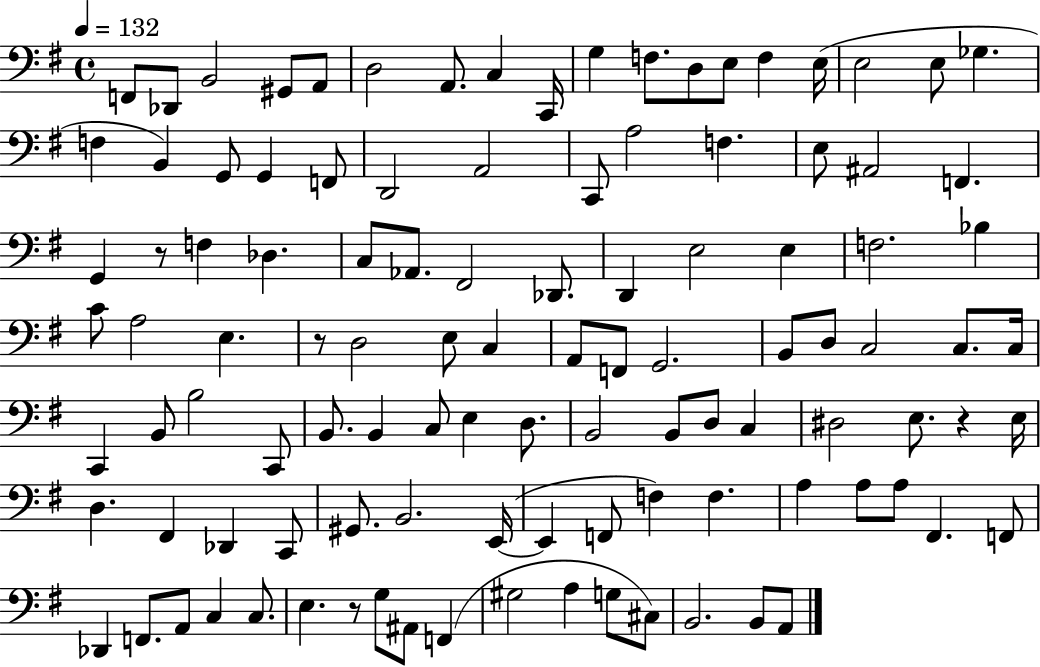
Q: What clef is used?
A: bass